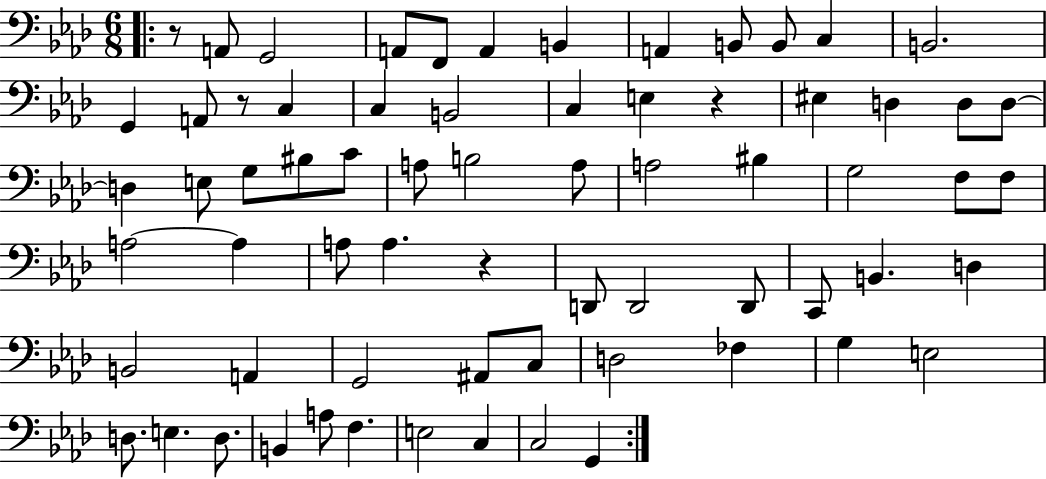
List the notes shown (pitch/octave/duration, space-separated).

R/e A2/e G2/h A2/e F2/e A2/q B2/q A2/q B2/e B2/e C3/q B2/h. G2/q A2/e R/e C3/q C3/q B2/h C3/q E3/q R/q E#3/q D3/q D3/e D3/e D3/q E3/e G3/e B#3/e C4/e A3/e B3/h A3/e A3/h B#3/q G3/h F3/e F3/e A3/h A3/q A3/e A3/q. R/q D2/e D2/h D2/e C2/e B2/q. D3/q B2/h A2/q G2/h A#2/e C3/e D3/h Fb3/q G3/q E3/h D3/e. E3/q. D3/e. B2/q A3/e F3/q. E3/h C3/q C3/h G2/q